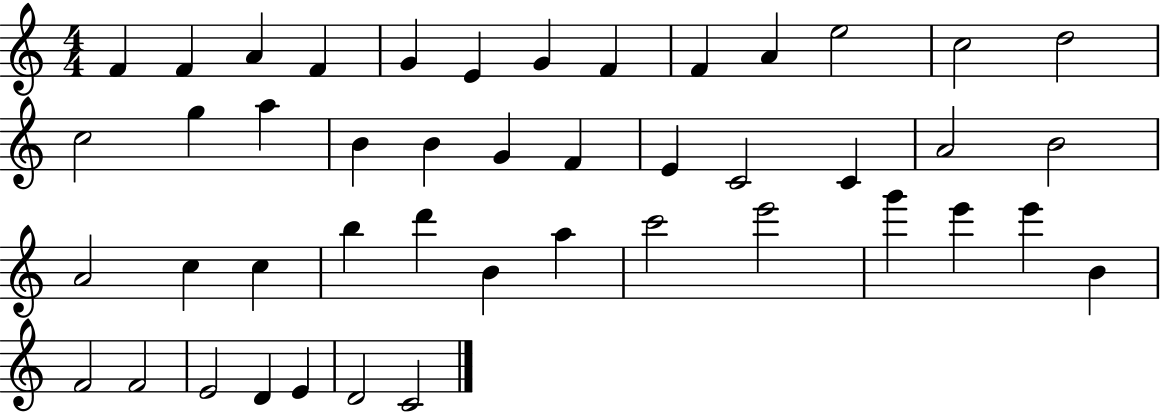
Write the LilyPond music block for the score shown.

{
  \clef treble
  \numericTimeSignature
  \time 4/4
  \key c \major
  f'4 f'4 a'4 f'4 | g'4 e'4 g'4 f'4 | f'4 a'4 e''2 | c''2 d''2 | \break c''2 g''4 a''4 | b'4 b'4 g'4 f'4 | e'4 c'2 c'4 | a'2 b'2 | \break a'2 c''4 c''4 | b''4 d'''4 b'4 a''4 | c'''2 e'''2 | g'''4 e'''4 e'''4 b'4 | \break f'2 f'2 | e'2 d'4 e'4 | d'2 c'2 | \bar "|."
}